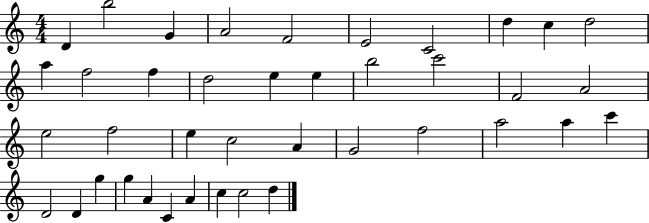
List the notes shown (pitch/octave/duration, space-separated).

D4/q B5/h G4/q A4/h F4/h E4/h C4/h D5/q C5/q D5/h A5/q F5/h F5/q D5/h E5/q E5/q B5/h C6/h F4/h A4/h E5/h F5/h E5/q C5/h A4/q G4/h F5/h A5/h A5/q C6/q D4/h D4/q G5/q G5/q A4/q C4/q A4/q C5/q C5/h D5/q